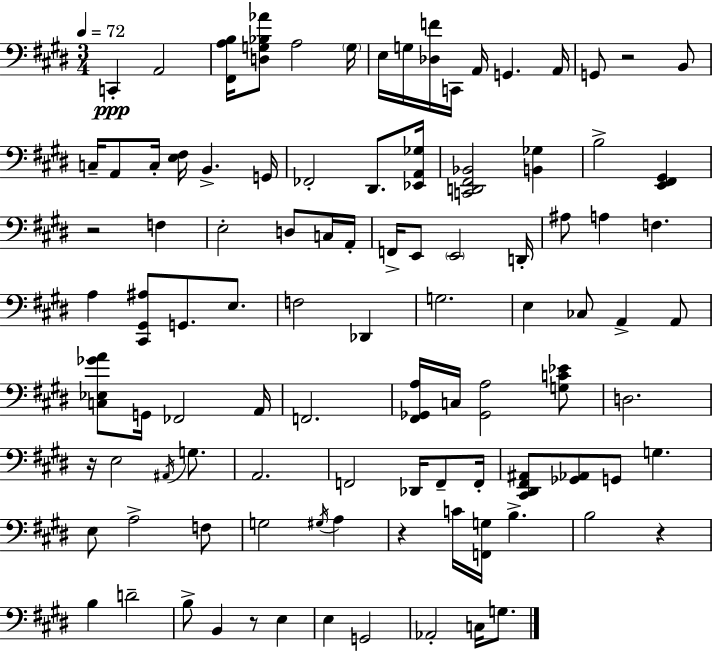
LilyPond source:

{
  \clef bass
  \numericTimeSignature
  \time 3/4
  \key e \major
  \tempo 4 = 72
  c,4-.\ppp a,2 | <fis, a b>16 <d g bes aes'>8 a2 \parenthesize g16 | e16 g16 <des f'>16 c,16 a,16 g,4. a,16 | g,8 r2 b,8 | \break c16-- a,8 c16-. <e fis>16 b,4.-> g,16 | fes,2-. dis,8. <ees, a, ges>16 | <c, d, fis, bes,>2 <b, ges>4 | b2-> <e, fis, gis,>4 | \break r2 f4 | e2-. d8 c16 a,16-. | f,16-> e,8 \parenthesize e,2 d,16-. | ais8 a4 f4. | \break a4 <cis, gis, ais>8 g,8. e8. | f2 des,4 | g2. | e4 ces8 a,4-> a,8 | \break <c ees ges' a'>8 g,16 fes,2 a,16 | f,2. | <fis, ges, a>16 c16 <ges, a>2 <g c' ees'>8 | d2. | \break r16 e2 \acciaccatura { ais,16 } g8. | a,2. | f,2 des,16 f,8-- f,16-. | <cis, dis, fis, ais,>8 <ges, aes,>8 g,8 g4. | \break e8 a2-> f8 | g2 \acciaccatura { gis16 } a4 | r4 c'16 <f, g>16 b4.-> | b2 r4 | \break b4 d'2-- | b8-> b,4 r8 e4 | e4 g,2 | aes,2-. c16 g8. | \break \bar "|."
}